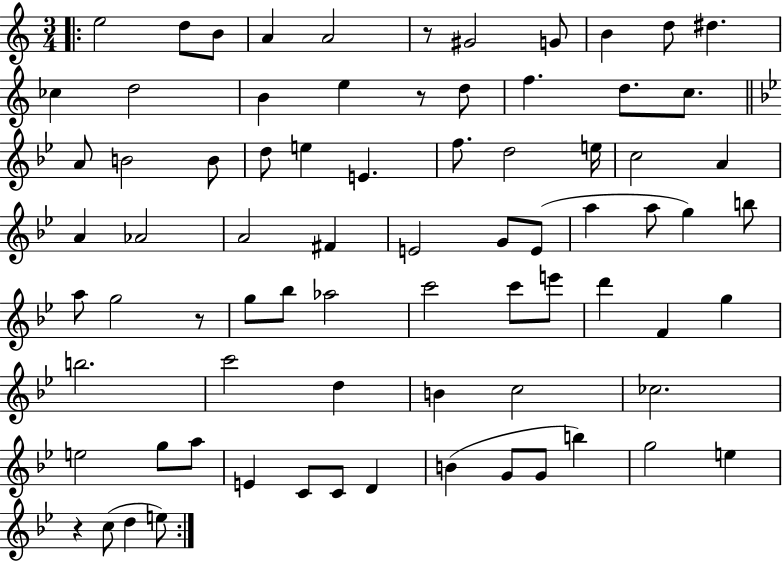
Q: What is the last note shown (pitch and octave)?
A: E5